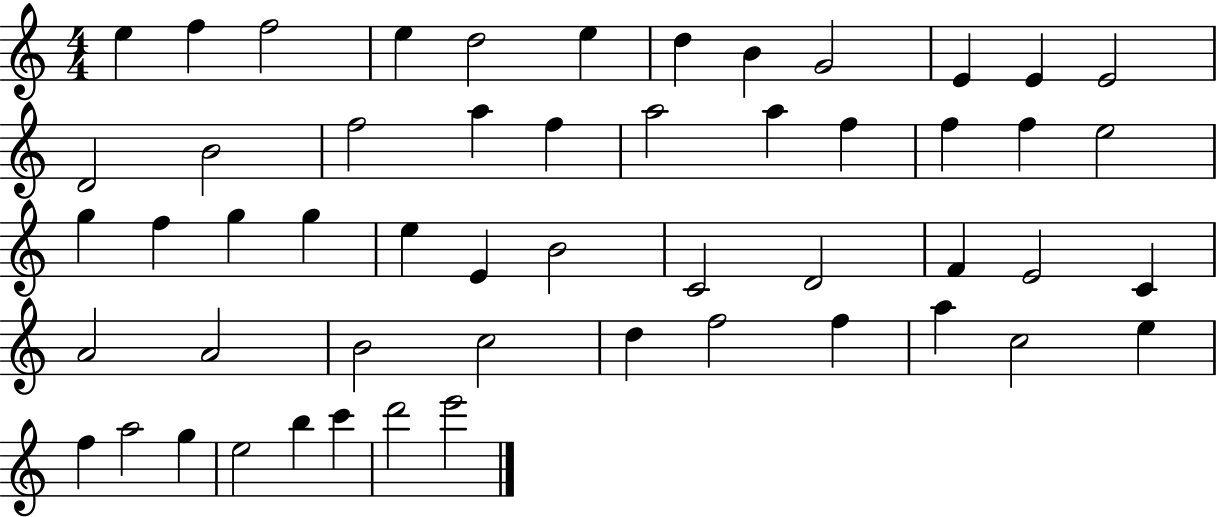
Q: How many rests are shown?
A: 0